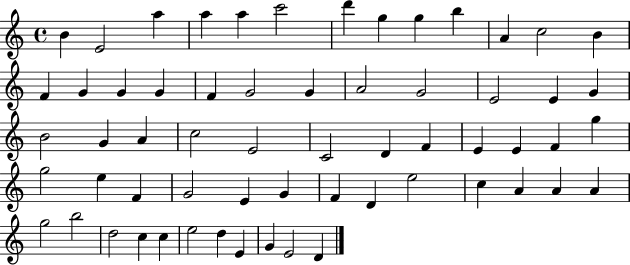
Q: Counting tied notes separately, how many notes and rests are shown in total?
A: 61